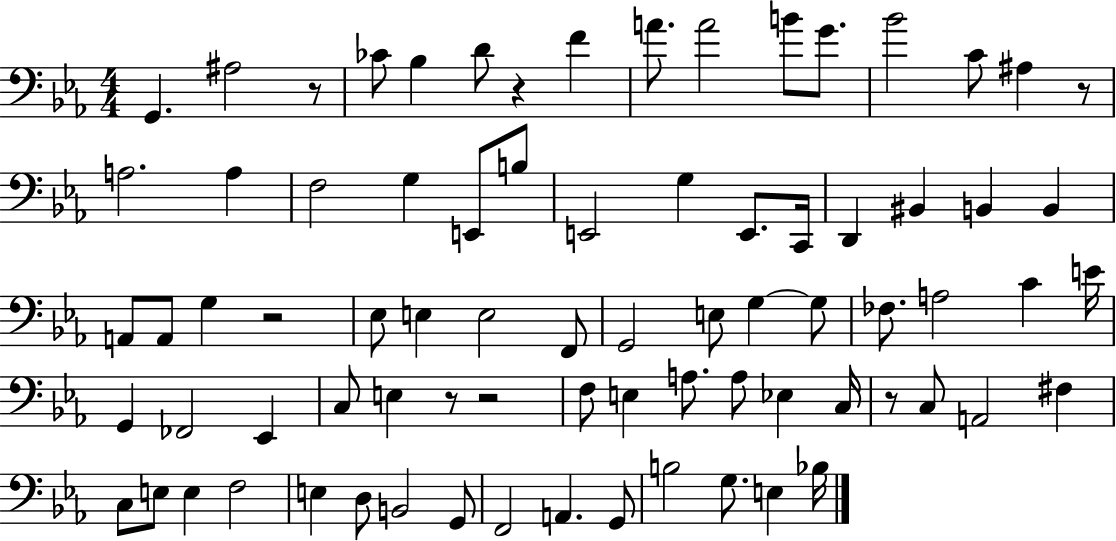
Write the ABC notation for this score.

X:1
T:
M:4/4
L:1/8
K:Eb clef=bass
G,,3 ^A,4 z | _C B,2 D z2 F2 | =A3/2 =A4 =B G3/2 | B4 C ^A,2 z |
=A,6 =A,2 | F,4 G,2 =E,, =B, | =E,,4 G,2 =E,,3/2 C,,/2 | D,,2 ^B,,2 =B,,2 =B,,2 |
=A,, =A,, G,2 z4 | E, =E,2 =E,4 F,, | G,,4 =E, G,2- G, | _F,3/2 =A,4 C2 =E/2 |
G,,2 _F,,4 E,,2 | C, =E,2 z z4 | F, =E,2 =A,3/2 =A, _E,2 C,/2 | z C, =A,,4 ^F,2 |
C, =E, =E,2 F,4 | =E,2 D, =B,,4 G,, | F,,4 =A,,3 G,, | =B,4 G,3/2 =E,2 _B,/2 |]